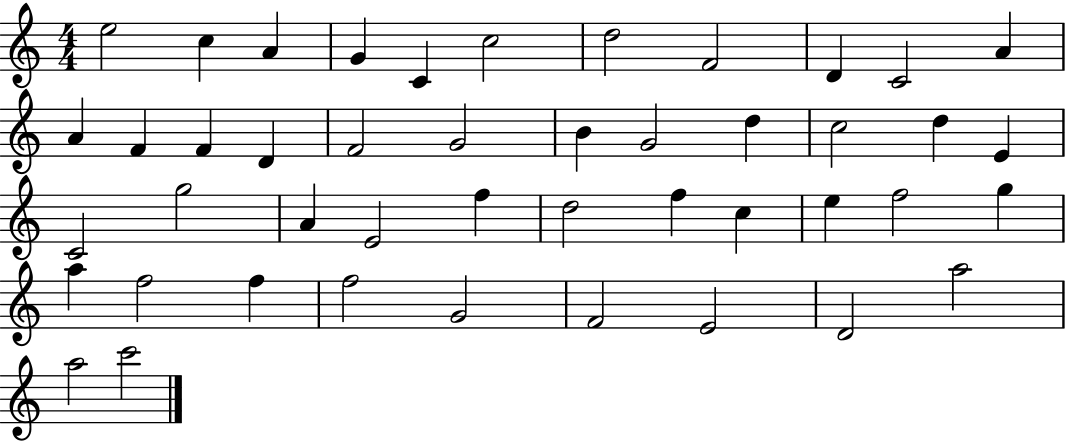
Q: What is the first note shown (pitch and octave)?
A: E5